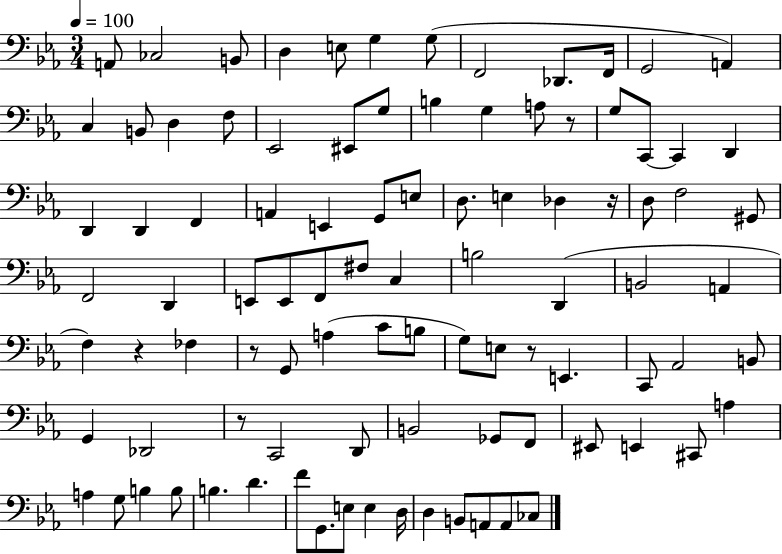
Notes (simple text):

A2/e Cb3/h B2/e D3/q E3/e G3/q G3/e F2/h Db2/e. F2/s G2/h A2/q C3/q B2/e D3/q F3/e Eb2/h E#2/e G3/e B3/q G3/q A3/e R/e G3/e C2/e C2/q D2/q D2/q D2/q F2/q A2/q E2/q G2/e E3/e D3/e. E3/q Db3/q R/s D3/e F3/h G#2/e F2/h D2/q E2/e E2/e F2/e F#3/e C3/q B3/h D2/q B2/h A2/q F3/q R/q Fb3/q R/e G2/e A3/q C4/e B3/e G3/e E3/e R/e E2/q. C2/e Ab2/h B2/e G2/q Db2/h R/e C2/h D2/e B2/h Gb2/e F2/e E#2/e E2/q C#2/e A3/q A3/q G3/e B3/q B3/e B3/q. D4/q. F4/e G2/e. E3/e E3/q D3/s D3/q B2/e A2/e A2/e Cb3/e